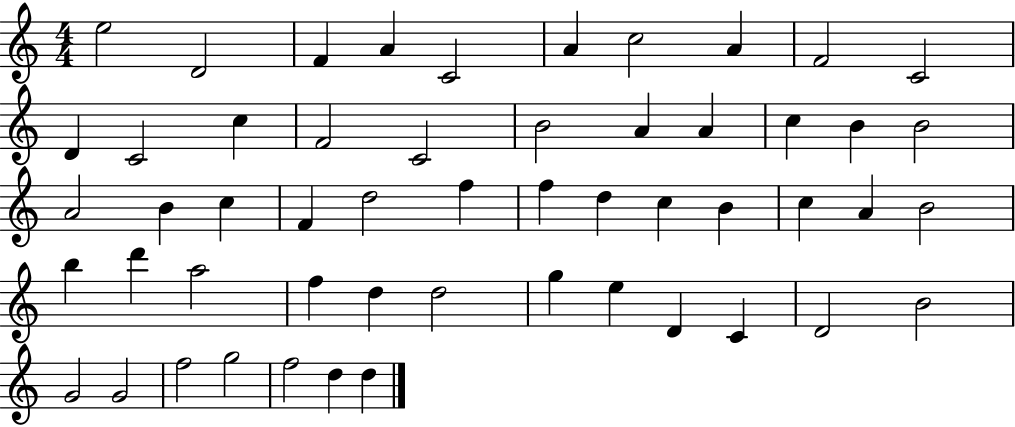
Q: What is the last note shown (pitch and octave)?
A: D5